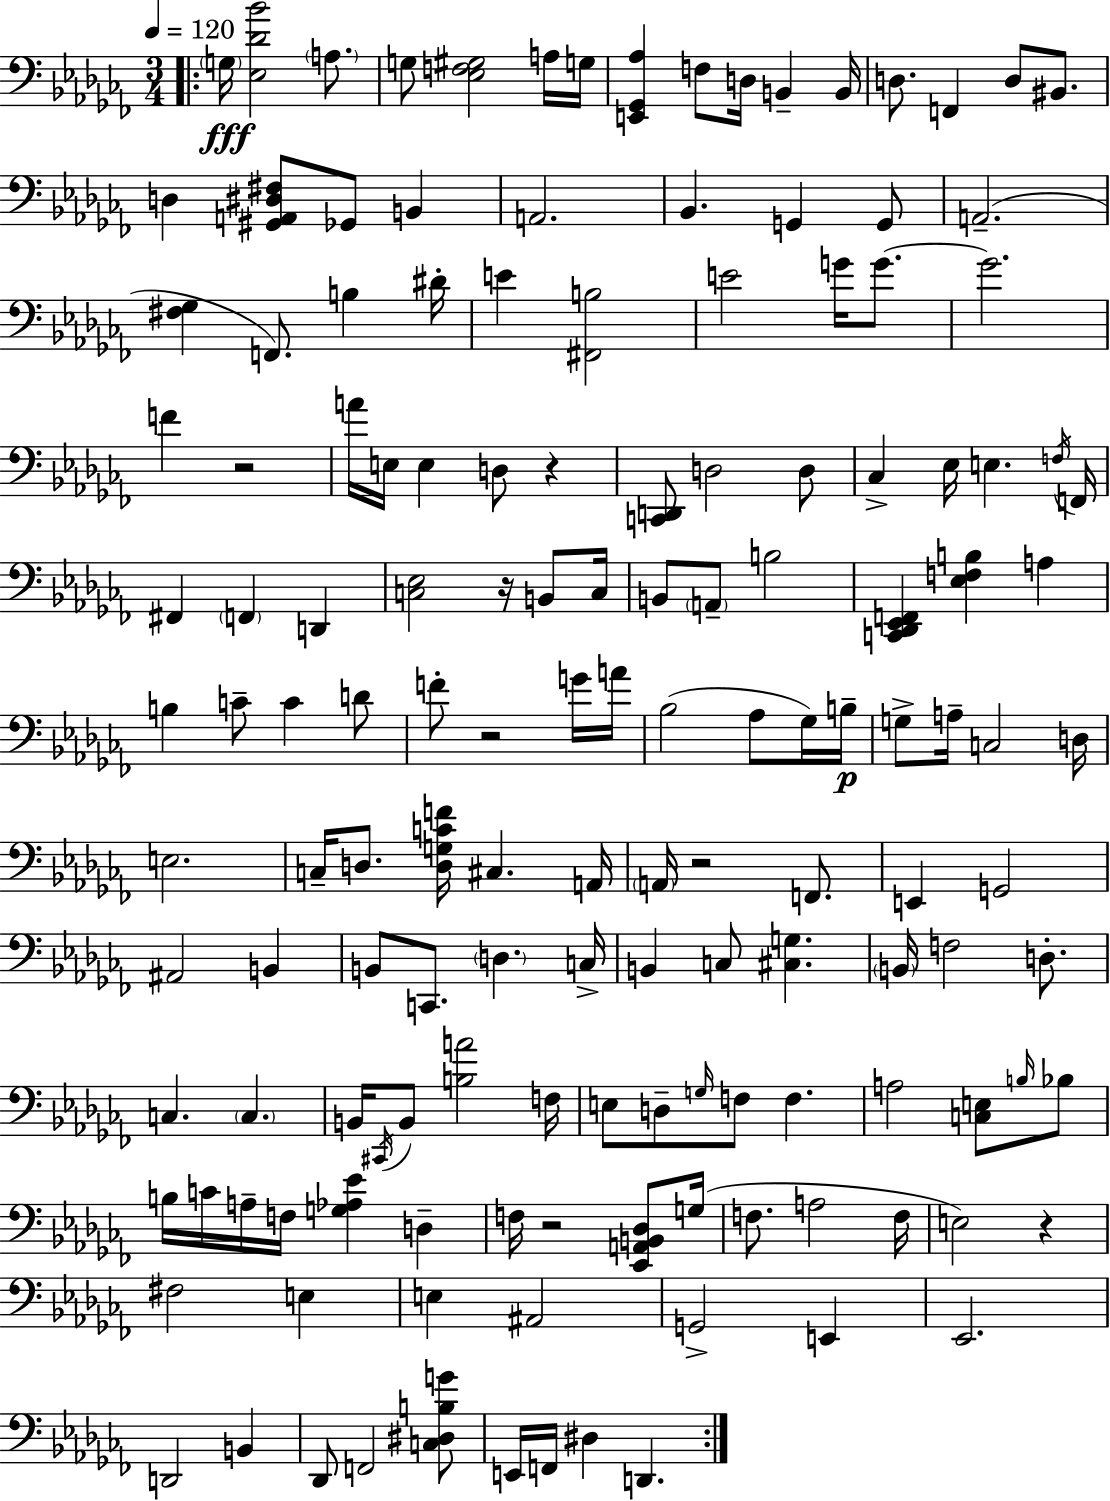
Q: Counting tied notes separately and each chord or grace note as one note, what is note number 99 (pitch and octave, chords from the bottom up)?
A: C3